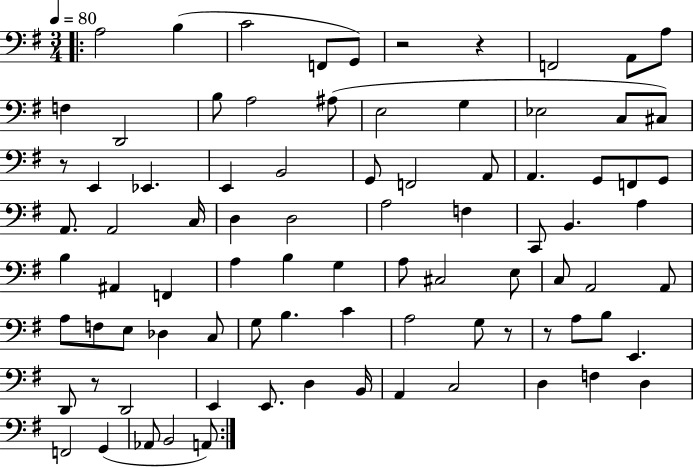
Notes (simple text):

A3/h B3/q C4/h F2/e G2/e R/h R/q F2/h A2/e A3/e F3/q D2/h B3/e A3/h A#3/e E3/h G3/q Eb3/h C3/e C#3/e R/e E2/q Eb2/q. E2/q B2/h G2/e F2/h A2/e A2/q. G2/e F2/e G2/e A2/e. A2/h C3/s D3/q D3/h A3/h F3/q C2/e B2/q. A3/q B3/q A#2/q F2/q A3/q B3/q G3/q A3/e C#3/h E3/e C3/e A2/h A2/e A3/e F3/e E3/e Db3/q C3/e G3/e B3/q. C4/q A3/h G3/e R/e R/e A3/e B3/e E2/q. D2/e R/e D2/h E2/q E2/e. D3/q B2/s A2/q C3/h D3/q F3/q D3/q F2/h G2/q Ab2/e B2/h A2/e